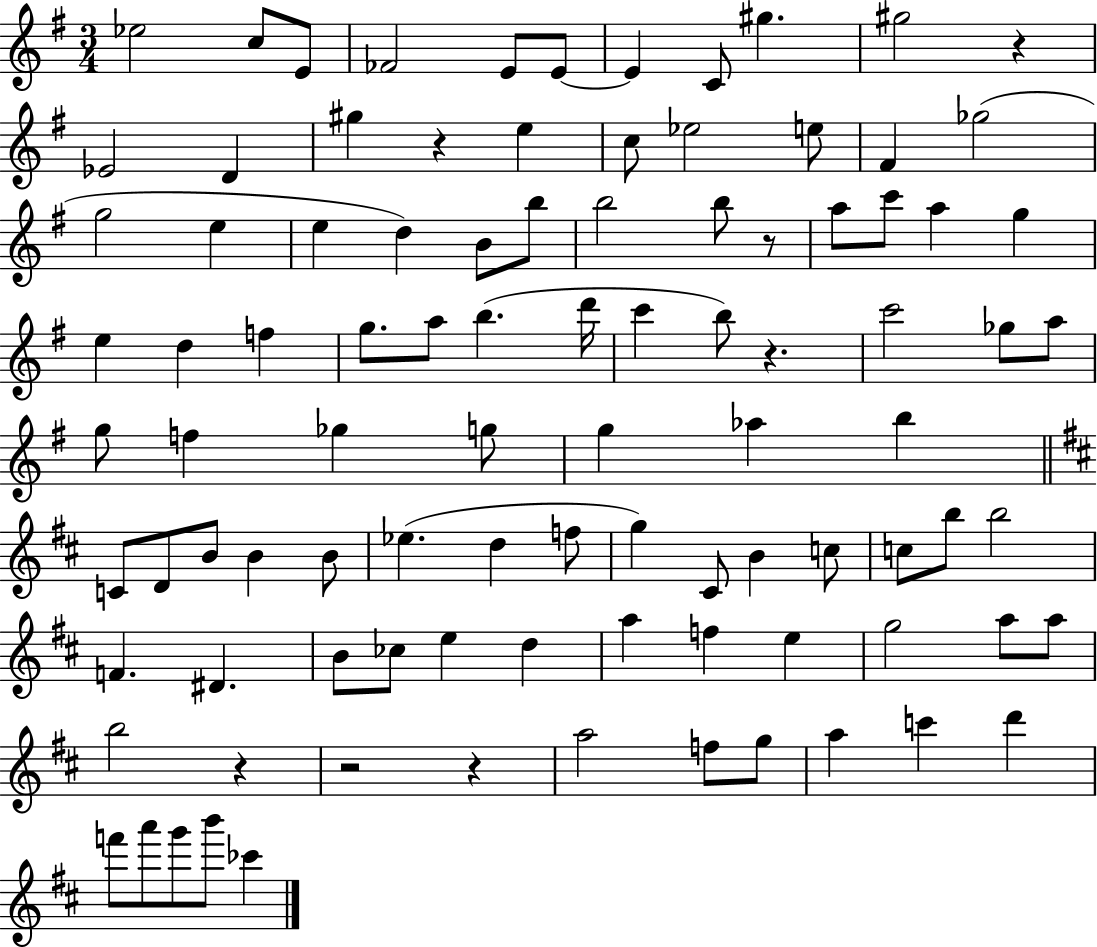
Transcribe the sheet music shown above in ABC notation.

X:1
T:
M:3/4
L:1/8
K:G
_e4 c =E | _F4 E E- | E2 C ^g3 | ^g4 z2 |
_E4 D2 | ^g2 z2 e2 | c _e4 =e | F2 (_g4 |
g4 e2 | e2 d2) B b | b4 b z | a c' a2 g2 |
e2 d2 =f2 | g3/2 a (b3 d'/2 | c'2 b) z3 | c'4 _g a |
g =f2 _g2 =g | g2 _a2 b2 ||
K:D
=C D B B2 B | (_e3 d2 =f | g2) C B2 =c | =c b b4 |
=F3 ^D3 | B _c e2 d2 | a2 =f2 e2 | g4 a a |
b4 z2 | z4 z2 | a4 =f g | a2 =c'2 d'2 |
=f' a' g' b' _c'2 |]